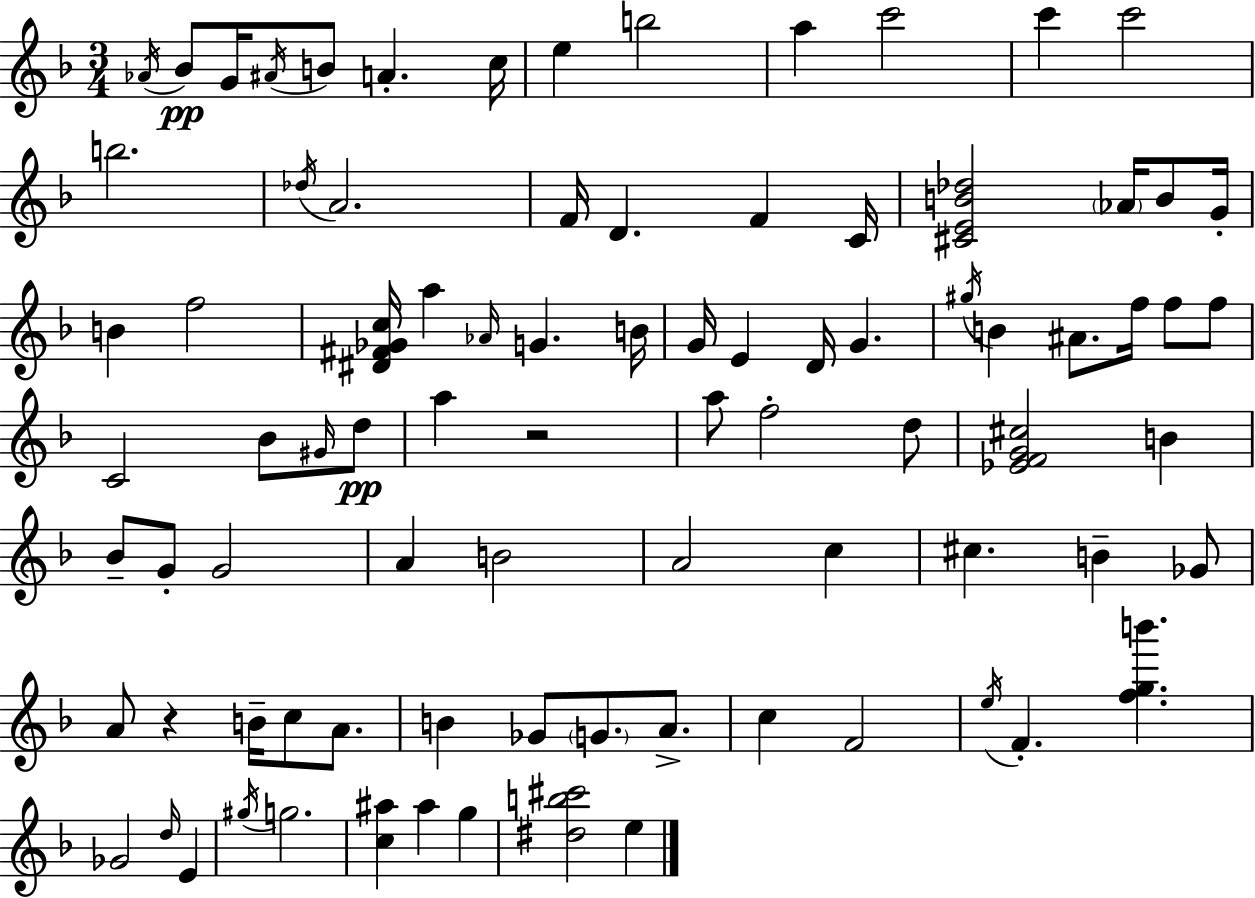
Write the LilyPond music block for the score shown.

{
  \clef treble
  \numericTimeSignature
  \time 3/4
  \key f \major
  \acciaccatura { aes'16 }\pp bes'8 g'16 \acciaccatura { ais'16 } b'8 a'4.-. c''16 | e''4 b''2 | a''4 c'''2 | c'''4 c'''2 | \break b''2. | \acciaccatura { des''16 } a'2. | f'16 d'4. f'4 c'16 | <cis' e' b' des''>2 \parenthesize aes'16 b'8 g'16-. | \break b'4 f''2 | <dis' fis' ges' c''>16 a''4 \grace { aes'16 } g'4. b'16 | g'16 e'4 d'16 g'4. | \acciaccatura { gis''16 } b'4 ais'8. f''16 f''8 f''8 | \break c'2 bes'8 \grace { gis'16 }\pp d''8 | a''4 r2 | a''8 f''2-. d''8 | <ees' f' g' cis''>2 b'4 | \break bes'8-- g'8-. g'2 | a'4 b'2 | a'2 c''4 | cis''4. b'4-- ges'8 | \break a'8 r4 b'16-- c''8 a'8. | b'4 ges'8 \parenthesize g'8. a'8.-> | c''4 f'2 | \acciaccatura { e''16 } f'4.-. <f'' g'' b'''>4. | \break ges'2 \grace { d''16 } e'4 | \acciaccatura { gis''16 } g''2. | <c'' ais''>4 ais''4 g''4 | <dis'' b'' cis'''>2 e''4 | \break \bar "|."
}